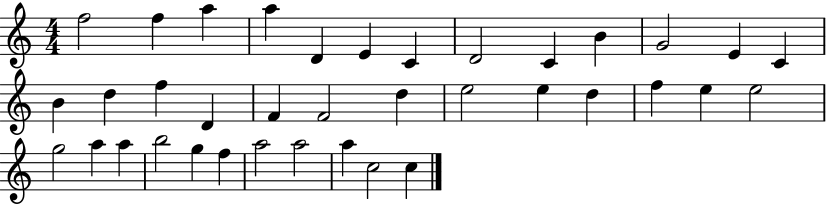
X:1
T:
M:4/4
L:1/8
K:C
f4 f2 a2 | a2 D2 E2 C2 | D4 C2 B2 | G4 E2 C2 |
B2 d2 f2 D2 | F2 F4 d2 | e4 e2 d2 | f2 e2 e4 |
g4 a2 a2 | b4 g2 f2 | a4 a4 | a2 c4 c2 |]